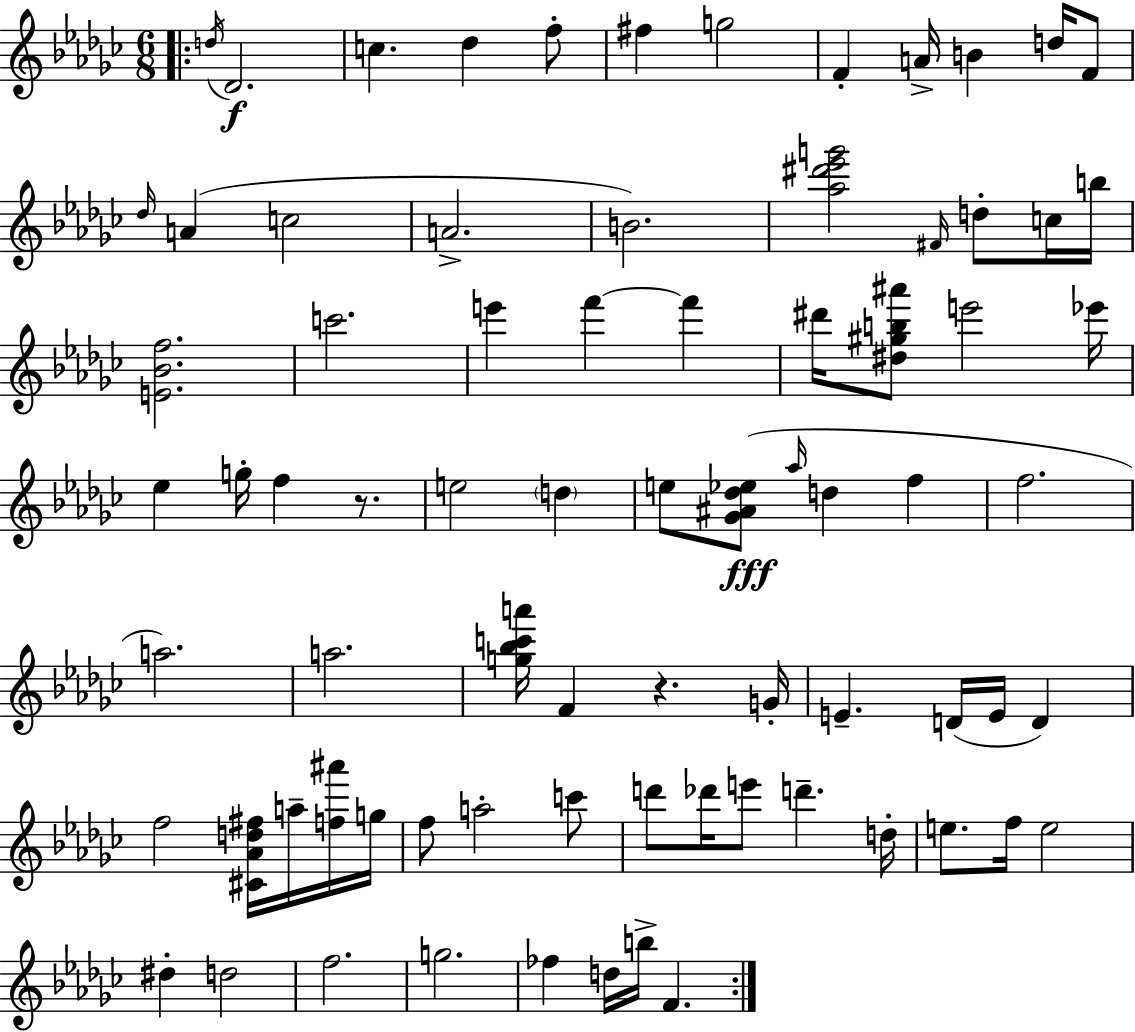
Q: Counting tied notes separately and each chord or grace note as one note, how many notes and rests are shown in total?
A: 77